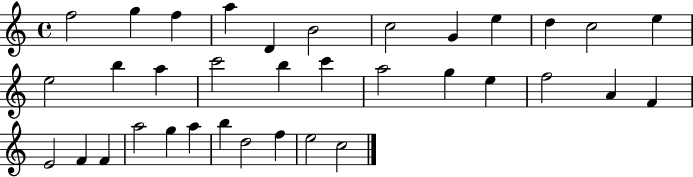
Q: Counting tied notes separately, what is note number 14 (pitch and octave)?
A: B5